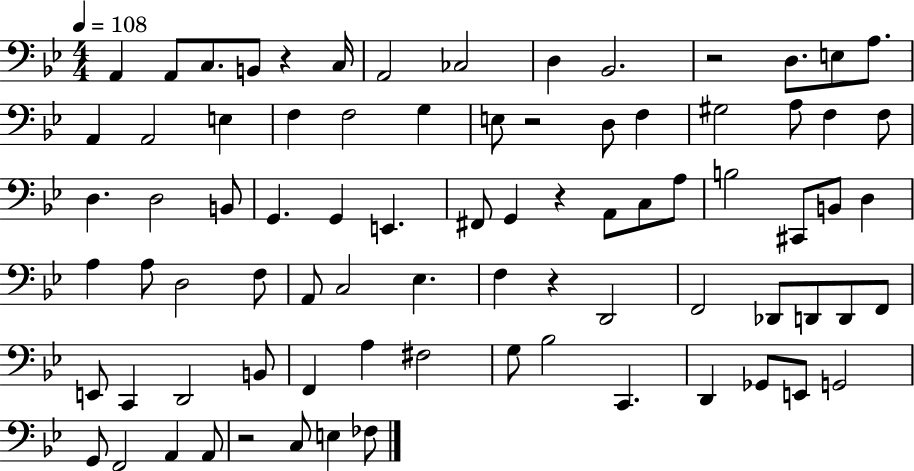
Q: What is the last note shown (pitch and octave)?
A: Fb3